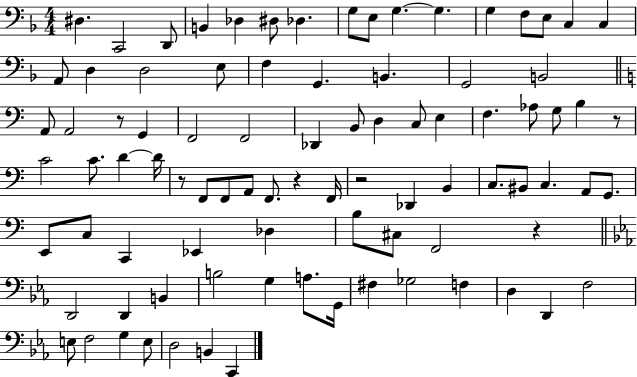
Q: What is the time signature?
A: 4/4